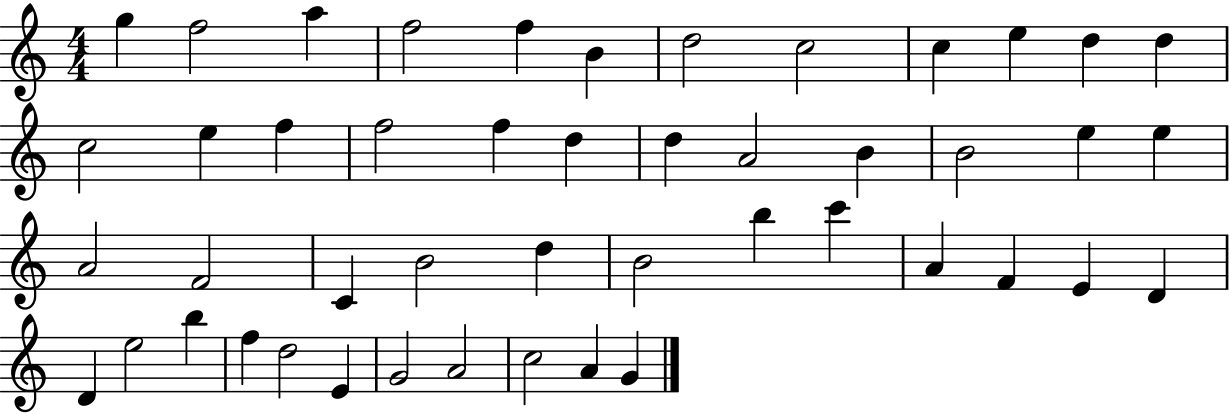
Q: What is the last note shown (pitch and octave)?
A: G4